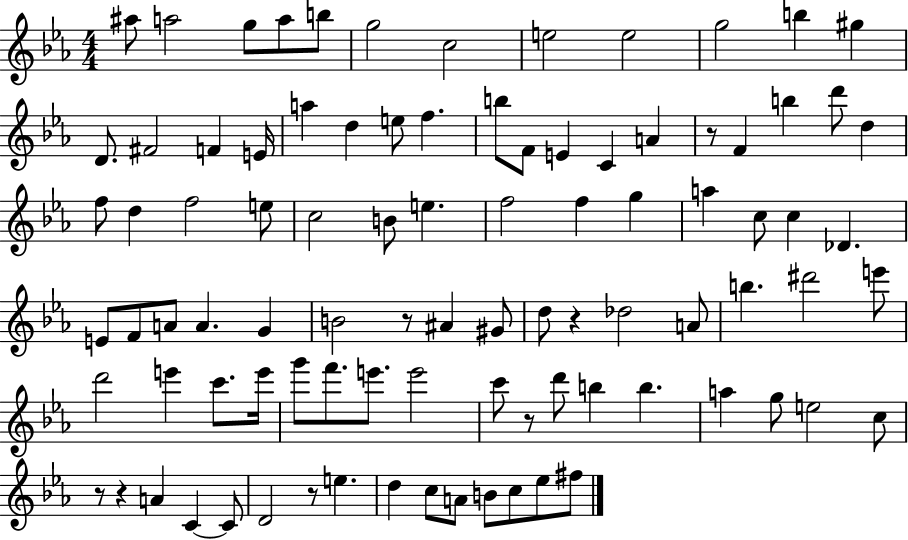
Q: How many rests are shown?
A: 7